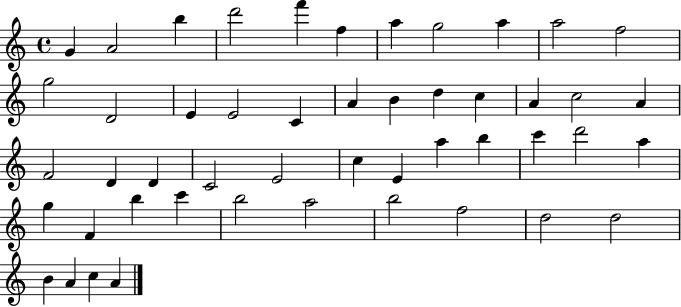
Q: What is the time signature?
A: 4/4